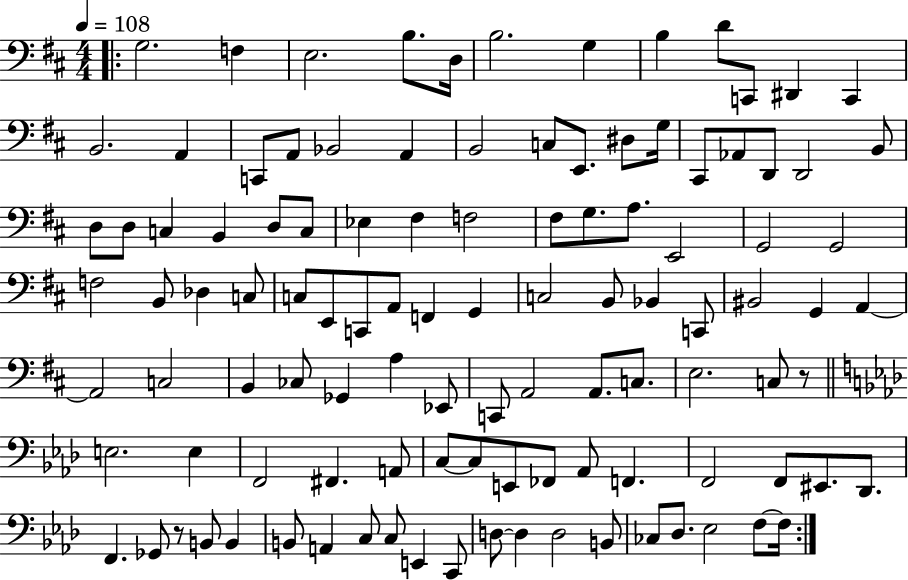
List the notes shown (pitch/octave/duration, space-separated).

G3/h. F3/q E3/h. B3/e. D3/s B3/h. G3/q B3/q D4/e C2/e D#2/q C2/q B2/h. A2/q C2/e A2/e Bb2/h A2/q B2/h C3/e E2/e. D#3/e G3/s C#2/e Ab2/e D2/e D2/h B2/e D3/e D3/e C3/q B2/q D3/e C3/e Eb3/q F#3/q F3/h F#3/e G3/e. A3/e. E2/h G2/h G2/h F3/h B2/e Db3/q C3/e C3/e E2/e C2/e A2/e F2/q G2/q C3/h B2/e Bb2/q C2/e B#2/h G2/q A2/q A2/h C3/h B2/q Cb3/e Gb2/q A3/q Eb2/e C2/e A2/h A2/e. C3/e. E3/h. C3/e R/e E3/h. E3/q F2/h F#2/q. A2/e C3/e C3/e E2/e Fb2/e Ab2/e F2/q. F2/h F2/e E#2/e. Db2/e. F2/q. Gb2/e R/e B2/e B2/q B2/e A2/q C3/e C3/e E2/q C2/e D3/e D3/q D3/h B2/e Cb3/e Db3/e. Eb3/h F3/e F3/s